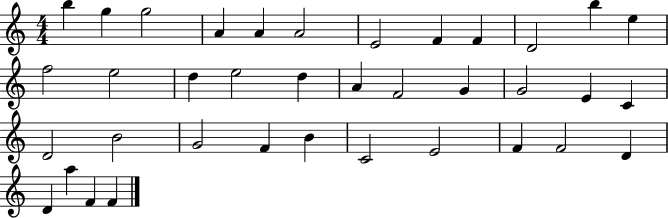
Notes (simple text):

B5/q G5/q G5/h A4/q A4/q A4/h E4/h F4/q F4/q D4/h B5/q E5/q F5/h E5/h D5/q E5/h D5/q A4/q F4/h G4/q G4/h E4/q C4/q D4/h B4/h G4/h F4/q B4/q C4/h E4/h F4/q F4/h D4/q D4/q A5/q F4/q F4/q